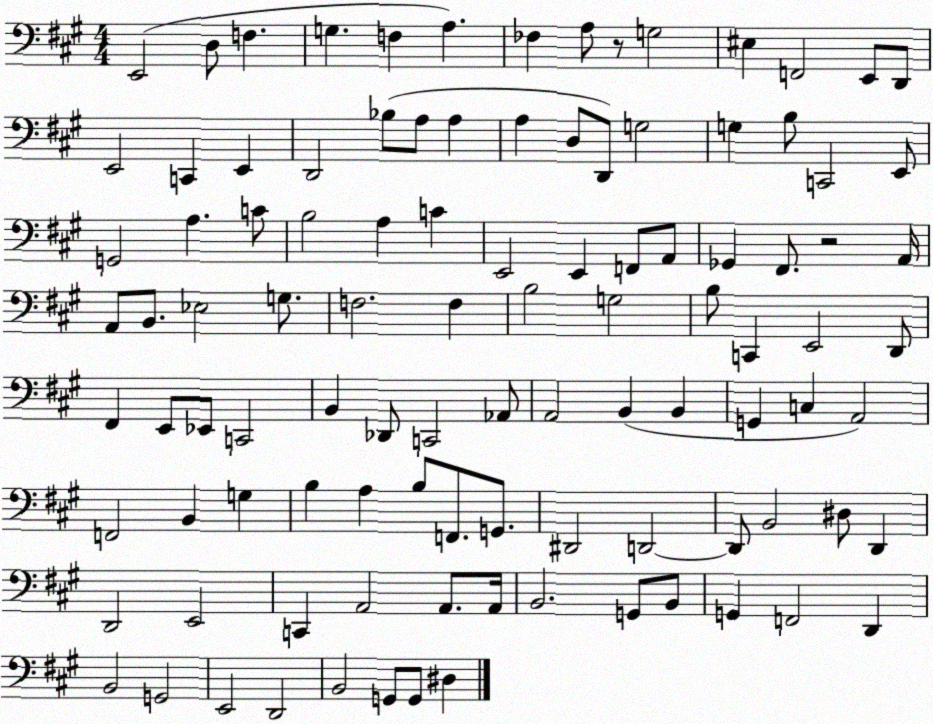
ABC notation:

X:1
T:
M:4/4
L:1/8
K:A clef=bass
(E,,4 D, =F,3 | =G,3 =F,2 A,3) | _F,2 A, z =G,4 | ^E,2 =F,,4 =E,, D,, |
E,,4 =C,,2 E,,2 | D,,4 (_B, A, A,2 | A,2 D, D,,) =G,4 | =G,2 B, =C,,4 E,, |
=G,,4 A,3 =C | B,4 A,2 =C2 | E,,4 E,,2 =F,, A,, | _G,,2 F,,3/2 z4 A,,/2 |
A,, B,,3/2 _E,4 =G,3/2 | =F,6 =F,2 | B,4 =G,4 | B, =C,,2 E,,4 D,, |
F,,2 E,, _E,, =C,,4 | B,,2 _D,, =C,,4 _A,, | A,,4 (B,,2 B,,2 | =G,,2 =C,2 A,,4) |
=F,,4 B,,2 =G,2 | B,2 A,2 B, =F,,3/2 =G,,3/2 | ^D,,4 =D,,4- | D,, B,,4 ^D, =D,,2 |
D,,4 E,,4 | =C,,2 A,,4 A,,3/2 A,,/2 | B,,6 =G,, B,, | =G,,2 =F,,4 D,,2 |
B,,4 =G,,4 | E,,4 D,,4 | B,,4 =G,, =G,, ^D,2 |]